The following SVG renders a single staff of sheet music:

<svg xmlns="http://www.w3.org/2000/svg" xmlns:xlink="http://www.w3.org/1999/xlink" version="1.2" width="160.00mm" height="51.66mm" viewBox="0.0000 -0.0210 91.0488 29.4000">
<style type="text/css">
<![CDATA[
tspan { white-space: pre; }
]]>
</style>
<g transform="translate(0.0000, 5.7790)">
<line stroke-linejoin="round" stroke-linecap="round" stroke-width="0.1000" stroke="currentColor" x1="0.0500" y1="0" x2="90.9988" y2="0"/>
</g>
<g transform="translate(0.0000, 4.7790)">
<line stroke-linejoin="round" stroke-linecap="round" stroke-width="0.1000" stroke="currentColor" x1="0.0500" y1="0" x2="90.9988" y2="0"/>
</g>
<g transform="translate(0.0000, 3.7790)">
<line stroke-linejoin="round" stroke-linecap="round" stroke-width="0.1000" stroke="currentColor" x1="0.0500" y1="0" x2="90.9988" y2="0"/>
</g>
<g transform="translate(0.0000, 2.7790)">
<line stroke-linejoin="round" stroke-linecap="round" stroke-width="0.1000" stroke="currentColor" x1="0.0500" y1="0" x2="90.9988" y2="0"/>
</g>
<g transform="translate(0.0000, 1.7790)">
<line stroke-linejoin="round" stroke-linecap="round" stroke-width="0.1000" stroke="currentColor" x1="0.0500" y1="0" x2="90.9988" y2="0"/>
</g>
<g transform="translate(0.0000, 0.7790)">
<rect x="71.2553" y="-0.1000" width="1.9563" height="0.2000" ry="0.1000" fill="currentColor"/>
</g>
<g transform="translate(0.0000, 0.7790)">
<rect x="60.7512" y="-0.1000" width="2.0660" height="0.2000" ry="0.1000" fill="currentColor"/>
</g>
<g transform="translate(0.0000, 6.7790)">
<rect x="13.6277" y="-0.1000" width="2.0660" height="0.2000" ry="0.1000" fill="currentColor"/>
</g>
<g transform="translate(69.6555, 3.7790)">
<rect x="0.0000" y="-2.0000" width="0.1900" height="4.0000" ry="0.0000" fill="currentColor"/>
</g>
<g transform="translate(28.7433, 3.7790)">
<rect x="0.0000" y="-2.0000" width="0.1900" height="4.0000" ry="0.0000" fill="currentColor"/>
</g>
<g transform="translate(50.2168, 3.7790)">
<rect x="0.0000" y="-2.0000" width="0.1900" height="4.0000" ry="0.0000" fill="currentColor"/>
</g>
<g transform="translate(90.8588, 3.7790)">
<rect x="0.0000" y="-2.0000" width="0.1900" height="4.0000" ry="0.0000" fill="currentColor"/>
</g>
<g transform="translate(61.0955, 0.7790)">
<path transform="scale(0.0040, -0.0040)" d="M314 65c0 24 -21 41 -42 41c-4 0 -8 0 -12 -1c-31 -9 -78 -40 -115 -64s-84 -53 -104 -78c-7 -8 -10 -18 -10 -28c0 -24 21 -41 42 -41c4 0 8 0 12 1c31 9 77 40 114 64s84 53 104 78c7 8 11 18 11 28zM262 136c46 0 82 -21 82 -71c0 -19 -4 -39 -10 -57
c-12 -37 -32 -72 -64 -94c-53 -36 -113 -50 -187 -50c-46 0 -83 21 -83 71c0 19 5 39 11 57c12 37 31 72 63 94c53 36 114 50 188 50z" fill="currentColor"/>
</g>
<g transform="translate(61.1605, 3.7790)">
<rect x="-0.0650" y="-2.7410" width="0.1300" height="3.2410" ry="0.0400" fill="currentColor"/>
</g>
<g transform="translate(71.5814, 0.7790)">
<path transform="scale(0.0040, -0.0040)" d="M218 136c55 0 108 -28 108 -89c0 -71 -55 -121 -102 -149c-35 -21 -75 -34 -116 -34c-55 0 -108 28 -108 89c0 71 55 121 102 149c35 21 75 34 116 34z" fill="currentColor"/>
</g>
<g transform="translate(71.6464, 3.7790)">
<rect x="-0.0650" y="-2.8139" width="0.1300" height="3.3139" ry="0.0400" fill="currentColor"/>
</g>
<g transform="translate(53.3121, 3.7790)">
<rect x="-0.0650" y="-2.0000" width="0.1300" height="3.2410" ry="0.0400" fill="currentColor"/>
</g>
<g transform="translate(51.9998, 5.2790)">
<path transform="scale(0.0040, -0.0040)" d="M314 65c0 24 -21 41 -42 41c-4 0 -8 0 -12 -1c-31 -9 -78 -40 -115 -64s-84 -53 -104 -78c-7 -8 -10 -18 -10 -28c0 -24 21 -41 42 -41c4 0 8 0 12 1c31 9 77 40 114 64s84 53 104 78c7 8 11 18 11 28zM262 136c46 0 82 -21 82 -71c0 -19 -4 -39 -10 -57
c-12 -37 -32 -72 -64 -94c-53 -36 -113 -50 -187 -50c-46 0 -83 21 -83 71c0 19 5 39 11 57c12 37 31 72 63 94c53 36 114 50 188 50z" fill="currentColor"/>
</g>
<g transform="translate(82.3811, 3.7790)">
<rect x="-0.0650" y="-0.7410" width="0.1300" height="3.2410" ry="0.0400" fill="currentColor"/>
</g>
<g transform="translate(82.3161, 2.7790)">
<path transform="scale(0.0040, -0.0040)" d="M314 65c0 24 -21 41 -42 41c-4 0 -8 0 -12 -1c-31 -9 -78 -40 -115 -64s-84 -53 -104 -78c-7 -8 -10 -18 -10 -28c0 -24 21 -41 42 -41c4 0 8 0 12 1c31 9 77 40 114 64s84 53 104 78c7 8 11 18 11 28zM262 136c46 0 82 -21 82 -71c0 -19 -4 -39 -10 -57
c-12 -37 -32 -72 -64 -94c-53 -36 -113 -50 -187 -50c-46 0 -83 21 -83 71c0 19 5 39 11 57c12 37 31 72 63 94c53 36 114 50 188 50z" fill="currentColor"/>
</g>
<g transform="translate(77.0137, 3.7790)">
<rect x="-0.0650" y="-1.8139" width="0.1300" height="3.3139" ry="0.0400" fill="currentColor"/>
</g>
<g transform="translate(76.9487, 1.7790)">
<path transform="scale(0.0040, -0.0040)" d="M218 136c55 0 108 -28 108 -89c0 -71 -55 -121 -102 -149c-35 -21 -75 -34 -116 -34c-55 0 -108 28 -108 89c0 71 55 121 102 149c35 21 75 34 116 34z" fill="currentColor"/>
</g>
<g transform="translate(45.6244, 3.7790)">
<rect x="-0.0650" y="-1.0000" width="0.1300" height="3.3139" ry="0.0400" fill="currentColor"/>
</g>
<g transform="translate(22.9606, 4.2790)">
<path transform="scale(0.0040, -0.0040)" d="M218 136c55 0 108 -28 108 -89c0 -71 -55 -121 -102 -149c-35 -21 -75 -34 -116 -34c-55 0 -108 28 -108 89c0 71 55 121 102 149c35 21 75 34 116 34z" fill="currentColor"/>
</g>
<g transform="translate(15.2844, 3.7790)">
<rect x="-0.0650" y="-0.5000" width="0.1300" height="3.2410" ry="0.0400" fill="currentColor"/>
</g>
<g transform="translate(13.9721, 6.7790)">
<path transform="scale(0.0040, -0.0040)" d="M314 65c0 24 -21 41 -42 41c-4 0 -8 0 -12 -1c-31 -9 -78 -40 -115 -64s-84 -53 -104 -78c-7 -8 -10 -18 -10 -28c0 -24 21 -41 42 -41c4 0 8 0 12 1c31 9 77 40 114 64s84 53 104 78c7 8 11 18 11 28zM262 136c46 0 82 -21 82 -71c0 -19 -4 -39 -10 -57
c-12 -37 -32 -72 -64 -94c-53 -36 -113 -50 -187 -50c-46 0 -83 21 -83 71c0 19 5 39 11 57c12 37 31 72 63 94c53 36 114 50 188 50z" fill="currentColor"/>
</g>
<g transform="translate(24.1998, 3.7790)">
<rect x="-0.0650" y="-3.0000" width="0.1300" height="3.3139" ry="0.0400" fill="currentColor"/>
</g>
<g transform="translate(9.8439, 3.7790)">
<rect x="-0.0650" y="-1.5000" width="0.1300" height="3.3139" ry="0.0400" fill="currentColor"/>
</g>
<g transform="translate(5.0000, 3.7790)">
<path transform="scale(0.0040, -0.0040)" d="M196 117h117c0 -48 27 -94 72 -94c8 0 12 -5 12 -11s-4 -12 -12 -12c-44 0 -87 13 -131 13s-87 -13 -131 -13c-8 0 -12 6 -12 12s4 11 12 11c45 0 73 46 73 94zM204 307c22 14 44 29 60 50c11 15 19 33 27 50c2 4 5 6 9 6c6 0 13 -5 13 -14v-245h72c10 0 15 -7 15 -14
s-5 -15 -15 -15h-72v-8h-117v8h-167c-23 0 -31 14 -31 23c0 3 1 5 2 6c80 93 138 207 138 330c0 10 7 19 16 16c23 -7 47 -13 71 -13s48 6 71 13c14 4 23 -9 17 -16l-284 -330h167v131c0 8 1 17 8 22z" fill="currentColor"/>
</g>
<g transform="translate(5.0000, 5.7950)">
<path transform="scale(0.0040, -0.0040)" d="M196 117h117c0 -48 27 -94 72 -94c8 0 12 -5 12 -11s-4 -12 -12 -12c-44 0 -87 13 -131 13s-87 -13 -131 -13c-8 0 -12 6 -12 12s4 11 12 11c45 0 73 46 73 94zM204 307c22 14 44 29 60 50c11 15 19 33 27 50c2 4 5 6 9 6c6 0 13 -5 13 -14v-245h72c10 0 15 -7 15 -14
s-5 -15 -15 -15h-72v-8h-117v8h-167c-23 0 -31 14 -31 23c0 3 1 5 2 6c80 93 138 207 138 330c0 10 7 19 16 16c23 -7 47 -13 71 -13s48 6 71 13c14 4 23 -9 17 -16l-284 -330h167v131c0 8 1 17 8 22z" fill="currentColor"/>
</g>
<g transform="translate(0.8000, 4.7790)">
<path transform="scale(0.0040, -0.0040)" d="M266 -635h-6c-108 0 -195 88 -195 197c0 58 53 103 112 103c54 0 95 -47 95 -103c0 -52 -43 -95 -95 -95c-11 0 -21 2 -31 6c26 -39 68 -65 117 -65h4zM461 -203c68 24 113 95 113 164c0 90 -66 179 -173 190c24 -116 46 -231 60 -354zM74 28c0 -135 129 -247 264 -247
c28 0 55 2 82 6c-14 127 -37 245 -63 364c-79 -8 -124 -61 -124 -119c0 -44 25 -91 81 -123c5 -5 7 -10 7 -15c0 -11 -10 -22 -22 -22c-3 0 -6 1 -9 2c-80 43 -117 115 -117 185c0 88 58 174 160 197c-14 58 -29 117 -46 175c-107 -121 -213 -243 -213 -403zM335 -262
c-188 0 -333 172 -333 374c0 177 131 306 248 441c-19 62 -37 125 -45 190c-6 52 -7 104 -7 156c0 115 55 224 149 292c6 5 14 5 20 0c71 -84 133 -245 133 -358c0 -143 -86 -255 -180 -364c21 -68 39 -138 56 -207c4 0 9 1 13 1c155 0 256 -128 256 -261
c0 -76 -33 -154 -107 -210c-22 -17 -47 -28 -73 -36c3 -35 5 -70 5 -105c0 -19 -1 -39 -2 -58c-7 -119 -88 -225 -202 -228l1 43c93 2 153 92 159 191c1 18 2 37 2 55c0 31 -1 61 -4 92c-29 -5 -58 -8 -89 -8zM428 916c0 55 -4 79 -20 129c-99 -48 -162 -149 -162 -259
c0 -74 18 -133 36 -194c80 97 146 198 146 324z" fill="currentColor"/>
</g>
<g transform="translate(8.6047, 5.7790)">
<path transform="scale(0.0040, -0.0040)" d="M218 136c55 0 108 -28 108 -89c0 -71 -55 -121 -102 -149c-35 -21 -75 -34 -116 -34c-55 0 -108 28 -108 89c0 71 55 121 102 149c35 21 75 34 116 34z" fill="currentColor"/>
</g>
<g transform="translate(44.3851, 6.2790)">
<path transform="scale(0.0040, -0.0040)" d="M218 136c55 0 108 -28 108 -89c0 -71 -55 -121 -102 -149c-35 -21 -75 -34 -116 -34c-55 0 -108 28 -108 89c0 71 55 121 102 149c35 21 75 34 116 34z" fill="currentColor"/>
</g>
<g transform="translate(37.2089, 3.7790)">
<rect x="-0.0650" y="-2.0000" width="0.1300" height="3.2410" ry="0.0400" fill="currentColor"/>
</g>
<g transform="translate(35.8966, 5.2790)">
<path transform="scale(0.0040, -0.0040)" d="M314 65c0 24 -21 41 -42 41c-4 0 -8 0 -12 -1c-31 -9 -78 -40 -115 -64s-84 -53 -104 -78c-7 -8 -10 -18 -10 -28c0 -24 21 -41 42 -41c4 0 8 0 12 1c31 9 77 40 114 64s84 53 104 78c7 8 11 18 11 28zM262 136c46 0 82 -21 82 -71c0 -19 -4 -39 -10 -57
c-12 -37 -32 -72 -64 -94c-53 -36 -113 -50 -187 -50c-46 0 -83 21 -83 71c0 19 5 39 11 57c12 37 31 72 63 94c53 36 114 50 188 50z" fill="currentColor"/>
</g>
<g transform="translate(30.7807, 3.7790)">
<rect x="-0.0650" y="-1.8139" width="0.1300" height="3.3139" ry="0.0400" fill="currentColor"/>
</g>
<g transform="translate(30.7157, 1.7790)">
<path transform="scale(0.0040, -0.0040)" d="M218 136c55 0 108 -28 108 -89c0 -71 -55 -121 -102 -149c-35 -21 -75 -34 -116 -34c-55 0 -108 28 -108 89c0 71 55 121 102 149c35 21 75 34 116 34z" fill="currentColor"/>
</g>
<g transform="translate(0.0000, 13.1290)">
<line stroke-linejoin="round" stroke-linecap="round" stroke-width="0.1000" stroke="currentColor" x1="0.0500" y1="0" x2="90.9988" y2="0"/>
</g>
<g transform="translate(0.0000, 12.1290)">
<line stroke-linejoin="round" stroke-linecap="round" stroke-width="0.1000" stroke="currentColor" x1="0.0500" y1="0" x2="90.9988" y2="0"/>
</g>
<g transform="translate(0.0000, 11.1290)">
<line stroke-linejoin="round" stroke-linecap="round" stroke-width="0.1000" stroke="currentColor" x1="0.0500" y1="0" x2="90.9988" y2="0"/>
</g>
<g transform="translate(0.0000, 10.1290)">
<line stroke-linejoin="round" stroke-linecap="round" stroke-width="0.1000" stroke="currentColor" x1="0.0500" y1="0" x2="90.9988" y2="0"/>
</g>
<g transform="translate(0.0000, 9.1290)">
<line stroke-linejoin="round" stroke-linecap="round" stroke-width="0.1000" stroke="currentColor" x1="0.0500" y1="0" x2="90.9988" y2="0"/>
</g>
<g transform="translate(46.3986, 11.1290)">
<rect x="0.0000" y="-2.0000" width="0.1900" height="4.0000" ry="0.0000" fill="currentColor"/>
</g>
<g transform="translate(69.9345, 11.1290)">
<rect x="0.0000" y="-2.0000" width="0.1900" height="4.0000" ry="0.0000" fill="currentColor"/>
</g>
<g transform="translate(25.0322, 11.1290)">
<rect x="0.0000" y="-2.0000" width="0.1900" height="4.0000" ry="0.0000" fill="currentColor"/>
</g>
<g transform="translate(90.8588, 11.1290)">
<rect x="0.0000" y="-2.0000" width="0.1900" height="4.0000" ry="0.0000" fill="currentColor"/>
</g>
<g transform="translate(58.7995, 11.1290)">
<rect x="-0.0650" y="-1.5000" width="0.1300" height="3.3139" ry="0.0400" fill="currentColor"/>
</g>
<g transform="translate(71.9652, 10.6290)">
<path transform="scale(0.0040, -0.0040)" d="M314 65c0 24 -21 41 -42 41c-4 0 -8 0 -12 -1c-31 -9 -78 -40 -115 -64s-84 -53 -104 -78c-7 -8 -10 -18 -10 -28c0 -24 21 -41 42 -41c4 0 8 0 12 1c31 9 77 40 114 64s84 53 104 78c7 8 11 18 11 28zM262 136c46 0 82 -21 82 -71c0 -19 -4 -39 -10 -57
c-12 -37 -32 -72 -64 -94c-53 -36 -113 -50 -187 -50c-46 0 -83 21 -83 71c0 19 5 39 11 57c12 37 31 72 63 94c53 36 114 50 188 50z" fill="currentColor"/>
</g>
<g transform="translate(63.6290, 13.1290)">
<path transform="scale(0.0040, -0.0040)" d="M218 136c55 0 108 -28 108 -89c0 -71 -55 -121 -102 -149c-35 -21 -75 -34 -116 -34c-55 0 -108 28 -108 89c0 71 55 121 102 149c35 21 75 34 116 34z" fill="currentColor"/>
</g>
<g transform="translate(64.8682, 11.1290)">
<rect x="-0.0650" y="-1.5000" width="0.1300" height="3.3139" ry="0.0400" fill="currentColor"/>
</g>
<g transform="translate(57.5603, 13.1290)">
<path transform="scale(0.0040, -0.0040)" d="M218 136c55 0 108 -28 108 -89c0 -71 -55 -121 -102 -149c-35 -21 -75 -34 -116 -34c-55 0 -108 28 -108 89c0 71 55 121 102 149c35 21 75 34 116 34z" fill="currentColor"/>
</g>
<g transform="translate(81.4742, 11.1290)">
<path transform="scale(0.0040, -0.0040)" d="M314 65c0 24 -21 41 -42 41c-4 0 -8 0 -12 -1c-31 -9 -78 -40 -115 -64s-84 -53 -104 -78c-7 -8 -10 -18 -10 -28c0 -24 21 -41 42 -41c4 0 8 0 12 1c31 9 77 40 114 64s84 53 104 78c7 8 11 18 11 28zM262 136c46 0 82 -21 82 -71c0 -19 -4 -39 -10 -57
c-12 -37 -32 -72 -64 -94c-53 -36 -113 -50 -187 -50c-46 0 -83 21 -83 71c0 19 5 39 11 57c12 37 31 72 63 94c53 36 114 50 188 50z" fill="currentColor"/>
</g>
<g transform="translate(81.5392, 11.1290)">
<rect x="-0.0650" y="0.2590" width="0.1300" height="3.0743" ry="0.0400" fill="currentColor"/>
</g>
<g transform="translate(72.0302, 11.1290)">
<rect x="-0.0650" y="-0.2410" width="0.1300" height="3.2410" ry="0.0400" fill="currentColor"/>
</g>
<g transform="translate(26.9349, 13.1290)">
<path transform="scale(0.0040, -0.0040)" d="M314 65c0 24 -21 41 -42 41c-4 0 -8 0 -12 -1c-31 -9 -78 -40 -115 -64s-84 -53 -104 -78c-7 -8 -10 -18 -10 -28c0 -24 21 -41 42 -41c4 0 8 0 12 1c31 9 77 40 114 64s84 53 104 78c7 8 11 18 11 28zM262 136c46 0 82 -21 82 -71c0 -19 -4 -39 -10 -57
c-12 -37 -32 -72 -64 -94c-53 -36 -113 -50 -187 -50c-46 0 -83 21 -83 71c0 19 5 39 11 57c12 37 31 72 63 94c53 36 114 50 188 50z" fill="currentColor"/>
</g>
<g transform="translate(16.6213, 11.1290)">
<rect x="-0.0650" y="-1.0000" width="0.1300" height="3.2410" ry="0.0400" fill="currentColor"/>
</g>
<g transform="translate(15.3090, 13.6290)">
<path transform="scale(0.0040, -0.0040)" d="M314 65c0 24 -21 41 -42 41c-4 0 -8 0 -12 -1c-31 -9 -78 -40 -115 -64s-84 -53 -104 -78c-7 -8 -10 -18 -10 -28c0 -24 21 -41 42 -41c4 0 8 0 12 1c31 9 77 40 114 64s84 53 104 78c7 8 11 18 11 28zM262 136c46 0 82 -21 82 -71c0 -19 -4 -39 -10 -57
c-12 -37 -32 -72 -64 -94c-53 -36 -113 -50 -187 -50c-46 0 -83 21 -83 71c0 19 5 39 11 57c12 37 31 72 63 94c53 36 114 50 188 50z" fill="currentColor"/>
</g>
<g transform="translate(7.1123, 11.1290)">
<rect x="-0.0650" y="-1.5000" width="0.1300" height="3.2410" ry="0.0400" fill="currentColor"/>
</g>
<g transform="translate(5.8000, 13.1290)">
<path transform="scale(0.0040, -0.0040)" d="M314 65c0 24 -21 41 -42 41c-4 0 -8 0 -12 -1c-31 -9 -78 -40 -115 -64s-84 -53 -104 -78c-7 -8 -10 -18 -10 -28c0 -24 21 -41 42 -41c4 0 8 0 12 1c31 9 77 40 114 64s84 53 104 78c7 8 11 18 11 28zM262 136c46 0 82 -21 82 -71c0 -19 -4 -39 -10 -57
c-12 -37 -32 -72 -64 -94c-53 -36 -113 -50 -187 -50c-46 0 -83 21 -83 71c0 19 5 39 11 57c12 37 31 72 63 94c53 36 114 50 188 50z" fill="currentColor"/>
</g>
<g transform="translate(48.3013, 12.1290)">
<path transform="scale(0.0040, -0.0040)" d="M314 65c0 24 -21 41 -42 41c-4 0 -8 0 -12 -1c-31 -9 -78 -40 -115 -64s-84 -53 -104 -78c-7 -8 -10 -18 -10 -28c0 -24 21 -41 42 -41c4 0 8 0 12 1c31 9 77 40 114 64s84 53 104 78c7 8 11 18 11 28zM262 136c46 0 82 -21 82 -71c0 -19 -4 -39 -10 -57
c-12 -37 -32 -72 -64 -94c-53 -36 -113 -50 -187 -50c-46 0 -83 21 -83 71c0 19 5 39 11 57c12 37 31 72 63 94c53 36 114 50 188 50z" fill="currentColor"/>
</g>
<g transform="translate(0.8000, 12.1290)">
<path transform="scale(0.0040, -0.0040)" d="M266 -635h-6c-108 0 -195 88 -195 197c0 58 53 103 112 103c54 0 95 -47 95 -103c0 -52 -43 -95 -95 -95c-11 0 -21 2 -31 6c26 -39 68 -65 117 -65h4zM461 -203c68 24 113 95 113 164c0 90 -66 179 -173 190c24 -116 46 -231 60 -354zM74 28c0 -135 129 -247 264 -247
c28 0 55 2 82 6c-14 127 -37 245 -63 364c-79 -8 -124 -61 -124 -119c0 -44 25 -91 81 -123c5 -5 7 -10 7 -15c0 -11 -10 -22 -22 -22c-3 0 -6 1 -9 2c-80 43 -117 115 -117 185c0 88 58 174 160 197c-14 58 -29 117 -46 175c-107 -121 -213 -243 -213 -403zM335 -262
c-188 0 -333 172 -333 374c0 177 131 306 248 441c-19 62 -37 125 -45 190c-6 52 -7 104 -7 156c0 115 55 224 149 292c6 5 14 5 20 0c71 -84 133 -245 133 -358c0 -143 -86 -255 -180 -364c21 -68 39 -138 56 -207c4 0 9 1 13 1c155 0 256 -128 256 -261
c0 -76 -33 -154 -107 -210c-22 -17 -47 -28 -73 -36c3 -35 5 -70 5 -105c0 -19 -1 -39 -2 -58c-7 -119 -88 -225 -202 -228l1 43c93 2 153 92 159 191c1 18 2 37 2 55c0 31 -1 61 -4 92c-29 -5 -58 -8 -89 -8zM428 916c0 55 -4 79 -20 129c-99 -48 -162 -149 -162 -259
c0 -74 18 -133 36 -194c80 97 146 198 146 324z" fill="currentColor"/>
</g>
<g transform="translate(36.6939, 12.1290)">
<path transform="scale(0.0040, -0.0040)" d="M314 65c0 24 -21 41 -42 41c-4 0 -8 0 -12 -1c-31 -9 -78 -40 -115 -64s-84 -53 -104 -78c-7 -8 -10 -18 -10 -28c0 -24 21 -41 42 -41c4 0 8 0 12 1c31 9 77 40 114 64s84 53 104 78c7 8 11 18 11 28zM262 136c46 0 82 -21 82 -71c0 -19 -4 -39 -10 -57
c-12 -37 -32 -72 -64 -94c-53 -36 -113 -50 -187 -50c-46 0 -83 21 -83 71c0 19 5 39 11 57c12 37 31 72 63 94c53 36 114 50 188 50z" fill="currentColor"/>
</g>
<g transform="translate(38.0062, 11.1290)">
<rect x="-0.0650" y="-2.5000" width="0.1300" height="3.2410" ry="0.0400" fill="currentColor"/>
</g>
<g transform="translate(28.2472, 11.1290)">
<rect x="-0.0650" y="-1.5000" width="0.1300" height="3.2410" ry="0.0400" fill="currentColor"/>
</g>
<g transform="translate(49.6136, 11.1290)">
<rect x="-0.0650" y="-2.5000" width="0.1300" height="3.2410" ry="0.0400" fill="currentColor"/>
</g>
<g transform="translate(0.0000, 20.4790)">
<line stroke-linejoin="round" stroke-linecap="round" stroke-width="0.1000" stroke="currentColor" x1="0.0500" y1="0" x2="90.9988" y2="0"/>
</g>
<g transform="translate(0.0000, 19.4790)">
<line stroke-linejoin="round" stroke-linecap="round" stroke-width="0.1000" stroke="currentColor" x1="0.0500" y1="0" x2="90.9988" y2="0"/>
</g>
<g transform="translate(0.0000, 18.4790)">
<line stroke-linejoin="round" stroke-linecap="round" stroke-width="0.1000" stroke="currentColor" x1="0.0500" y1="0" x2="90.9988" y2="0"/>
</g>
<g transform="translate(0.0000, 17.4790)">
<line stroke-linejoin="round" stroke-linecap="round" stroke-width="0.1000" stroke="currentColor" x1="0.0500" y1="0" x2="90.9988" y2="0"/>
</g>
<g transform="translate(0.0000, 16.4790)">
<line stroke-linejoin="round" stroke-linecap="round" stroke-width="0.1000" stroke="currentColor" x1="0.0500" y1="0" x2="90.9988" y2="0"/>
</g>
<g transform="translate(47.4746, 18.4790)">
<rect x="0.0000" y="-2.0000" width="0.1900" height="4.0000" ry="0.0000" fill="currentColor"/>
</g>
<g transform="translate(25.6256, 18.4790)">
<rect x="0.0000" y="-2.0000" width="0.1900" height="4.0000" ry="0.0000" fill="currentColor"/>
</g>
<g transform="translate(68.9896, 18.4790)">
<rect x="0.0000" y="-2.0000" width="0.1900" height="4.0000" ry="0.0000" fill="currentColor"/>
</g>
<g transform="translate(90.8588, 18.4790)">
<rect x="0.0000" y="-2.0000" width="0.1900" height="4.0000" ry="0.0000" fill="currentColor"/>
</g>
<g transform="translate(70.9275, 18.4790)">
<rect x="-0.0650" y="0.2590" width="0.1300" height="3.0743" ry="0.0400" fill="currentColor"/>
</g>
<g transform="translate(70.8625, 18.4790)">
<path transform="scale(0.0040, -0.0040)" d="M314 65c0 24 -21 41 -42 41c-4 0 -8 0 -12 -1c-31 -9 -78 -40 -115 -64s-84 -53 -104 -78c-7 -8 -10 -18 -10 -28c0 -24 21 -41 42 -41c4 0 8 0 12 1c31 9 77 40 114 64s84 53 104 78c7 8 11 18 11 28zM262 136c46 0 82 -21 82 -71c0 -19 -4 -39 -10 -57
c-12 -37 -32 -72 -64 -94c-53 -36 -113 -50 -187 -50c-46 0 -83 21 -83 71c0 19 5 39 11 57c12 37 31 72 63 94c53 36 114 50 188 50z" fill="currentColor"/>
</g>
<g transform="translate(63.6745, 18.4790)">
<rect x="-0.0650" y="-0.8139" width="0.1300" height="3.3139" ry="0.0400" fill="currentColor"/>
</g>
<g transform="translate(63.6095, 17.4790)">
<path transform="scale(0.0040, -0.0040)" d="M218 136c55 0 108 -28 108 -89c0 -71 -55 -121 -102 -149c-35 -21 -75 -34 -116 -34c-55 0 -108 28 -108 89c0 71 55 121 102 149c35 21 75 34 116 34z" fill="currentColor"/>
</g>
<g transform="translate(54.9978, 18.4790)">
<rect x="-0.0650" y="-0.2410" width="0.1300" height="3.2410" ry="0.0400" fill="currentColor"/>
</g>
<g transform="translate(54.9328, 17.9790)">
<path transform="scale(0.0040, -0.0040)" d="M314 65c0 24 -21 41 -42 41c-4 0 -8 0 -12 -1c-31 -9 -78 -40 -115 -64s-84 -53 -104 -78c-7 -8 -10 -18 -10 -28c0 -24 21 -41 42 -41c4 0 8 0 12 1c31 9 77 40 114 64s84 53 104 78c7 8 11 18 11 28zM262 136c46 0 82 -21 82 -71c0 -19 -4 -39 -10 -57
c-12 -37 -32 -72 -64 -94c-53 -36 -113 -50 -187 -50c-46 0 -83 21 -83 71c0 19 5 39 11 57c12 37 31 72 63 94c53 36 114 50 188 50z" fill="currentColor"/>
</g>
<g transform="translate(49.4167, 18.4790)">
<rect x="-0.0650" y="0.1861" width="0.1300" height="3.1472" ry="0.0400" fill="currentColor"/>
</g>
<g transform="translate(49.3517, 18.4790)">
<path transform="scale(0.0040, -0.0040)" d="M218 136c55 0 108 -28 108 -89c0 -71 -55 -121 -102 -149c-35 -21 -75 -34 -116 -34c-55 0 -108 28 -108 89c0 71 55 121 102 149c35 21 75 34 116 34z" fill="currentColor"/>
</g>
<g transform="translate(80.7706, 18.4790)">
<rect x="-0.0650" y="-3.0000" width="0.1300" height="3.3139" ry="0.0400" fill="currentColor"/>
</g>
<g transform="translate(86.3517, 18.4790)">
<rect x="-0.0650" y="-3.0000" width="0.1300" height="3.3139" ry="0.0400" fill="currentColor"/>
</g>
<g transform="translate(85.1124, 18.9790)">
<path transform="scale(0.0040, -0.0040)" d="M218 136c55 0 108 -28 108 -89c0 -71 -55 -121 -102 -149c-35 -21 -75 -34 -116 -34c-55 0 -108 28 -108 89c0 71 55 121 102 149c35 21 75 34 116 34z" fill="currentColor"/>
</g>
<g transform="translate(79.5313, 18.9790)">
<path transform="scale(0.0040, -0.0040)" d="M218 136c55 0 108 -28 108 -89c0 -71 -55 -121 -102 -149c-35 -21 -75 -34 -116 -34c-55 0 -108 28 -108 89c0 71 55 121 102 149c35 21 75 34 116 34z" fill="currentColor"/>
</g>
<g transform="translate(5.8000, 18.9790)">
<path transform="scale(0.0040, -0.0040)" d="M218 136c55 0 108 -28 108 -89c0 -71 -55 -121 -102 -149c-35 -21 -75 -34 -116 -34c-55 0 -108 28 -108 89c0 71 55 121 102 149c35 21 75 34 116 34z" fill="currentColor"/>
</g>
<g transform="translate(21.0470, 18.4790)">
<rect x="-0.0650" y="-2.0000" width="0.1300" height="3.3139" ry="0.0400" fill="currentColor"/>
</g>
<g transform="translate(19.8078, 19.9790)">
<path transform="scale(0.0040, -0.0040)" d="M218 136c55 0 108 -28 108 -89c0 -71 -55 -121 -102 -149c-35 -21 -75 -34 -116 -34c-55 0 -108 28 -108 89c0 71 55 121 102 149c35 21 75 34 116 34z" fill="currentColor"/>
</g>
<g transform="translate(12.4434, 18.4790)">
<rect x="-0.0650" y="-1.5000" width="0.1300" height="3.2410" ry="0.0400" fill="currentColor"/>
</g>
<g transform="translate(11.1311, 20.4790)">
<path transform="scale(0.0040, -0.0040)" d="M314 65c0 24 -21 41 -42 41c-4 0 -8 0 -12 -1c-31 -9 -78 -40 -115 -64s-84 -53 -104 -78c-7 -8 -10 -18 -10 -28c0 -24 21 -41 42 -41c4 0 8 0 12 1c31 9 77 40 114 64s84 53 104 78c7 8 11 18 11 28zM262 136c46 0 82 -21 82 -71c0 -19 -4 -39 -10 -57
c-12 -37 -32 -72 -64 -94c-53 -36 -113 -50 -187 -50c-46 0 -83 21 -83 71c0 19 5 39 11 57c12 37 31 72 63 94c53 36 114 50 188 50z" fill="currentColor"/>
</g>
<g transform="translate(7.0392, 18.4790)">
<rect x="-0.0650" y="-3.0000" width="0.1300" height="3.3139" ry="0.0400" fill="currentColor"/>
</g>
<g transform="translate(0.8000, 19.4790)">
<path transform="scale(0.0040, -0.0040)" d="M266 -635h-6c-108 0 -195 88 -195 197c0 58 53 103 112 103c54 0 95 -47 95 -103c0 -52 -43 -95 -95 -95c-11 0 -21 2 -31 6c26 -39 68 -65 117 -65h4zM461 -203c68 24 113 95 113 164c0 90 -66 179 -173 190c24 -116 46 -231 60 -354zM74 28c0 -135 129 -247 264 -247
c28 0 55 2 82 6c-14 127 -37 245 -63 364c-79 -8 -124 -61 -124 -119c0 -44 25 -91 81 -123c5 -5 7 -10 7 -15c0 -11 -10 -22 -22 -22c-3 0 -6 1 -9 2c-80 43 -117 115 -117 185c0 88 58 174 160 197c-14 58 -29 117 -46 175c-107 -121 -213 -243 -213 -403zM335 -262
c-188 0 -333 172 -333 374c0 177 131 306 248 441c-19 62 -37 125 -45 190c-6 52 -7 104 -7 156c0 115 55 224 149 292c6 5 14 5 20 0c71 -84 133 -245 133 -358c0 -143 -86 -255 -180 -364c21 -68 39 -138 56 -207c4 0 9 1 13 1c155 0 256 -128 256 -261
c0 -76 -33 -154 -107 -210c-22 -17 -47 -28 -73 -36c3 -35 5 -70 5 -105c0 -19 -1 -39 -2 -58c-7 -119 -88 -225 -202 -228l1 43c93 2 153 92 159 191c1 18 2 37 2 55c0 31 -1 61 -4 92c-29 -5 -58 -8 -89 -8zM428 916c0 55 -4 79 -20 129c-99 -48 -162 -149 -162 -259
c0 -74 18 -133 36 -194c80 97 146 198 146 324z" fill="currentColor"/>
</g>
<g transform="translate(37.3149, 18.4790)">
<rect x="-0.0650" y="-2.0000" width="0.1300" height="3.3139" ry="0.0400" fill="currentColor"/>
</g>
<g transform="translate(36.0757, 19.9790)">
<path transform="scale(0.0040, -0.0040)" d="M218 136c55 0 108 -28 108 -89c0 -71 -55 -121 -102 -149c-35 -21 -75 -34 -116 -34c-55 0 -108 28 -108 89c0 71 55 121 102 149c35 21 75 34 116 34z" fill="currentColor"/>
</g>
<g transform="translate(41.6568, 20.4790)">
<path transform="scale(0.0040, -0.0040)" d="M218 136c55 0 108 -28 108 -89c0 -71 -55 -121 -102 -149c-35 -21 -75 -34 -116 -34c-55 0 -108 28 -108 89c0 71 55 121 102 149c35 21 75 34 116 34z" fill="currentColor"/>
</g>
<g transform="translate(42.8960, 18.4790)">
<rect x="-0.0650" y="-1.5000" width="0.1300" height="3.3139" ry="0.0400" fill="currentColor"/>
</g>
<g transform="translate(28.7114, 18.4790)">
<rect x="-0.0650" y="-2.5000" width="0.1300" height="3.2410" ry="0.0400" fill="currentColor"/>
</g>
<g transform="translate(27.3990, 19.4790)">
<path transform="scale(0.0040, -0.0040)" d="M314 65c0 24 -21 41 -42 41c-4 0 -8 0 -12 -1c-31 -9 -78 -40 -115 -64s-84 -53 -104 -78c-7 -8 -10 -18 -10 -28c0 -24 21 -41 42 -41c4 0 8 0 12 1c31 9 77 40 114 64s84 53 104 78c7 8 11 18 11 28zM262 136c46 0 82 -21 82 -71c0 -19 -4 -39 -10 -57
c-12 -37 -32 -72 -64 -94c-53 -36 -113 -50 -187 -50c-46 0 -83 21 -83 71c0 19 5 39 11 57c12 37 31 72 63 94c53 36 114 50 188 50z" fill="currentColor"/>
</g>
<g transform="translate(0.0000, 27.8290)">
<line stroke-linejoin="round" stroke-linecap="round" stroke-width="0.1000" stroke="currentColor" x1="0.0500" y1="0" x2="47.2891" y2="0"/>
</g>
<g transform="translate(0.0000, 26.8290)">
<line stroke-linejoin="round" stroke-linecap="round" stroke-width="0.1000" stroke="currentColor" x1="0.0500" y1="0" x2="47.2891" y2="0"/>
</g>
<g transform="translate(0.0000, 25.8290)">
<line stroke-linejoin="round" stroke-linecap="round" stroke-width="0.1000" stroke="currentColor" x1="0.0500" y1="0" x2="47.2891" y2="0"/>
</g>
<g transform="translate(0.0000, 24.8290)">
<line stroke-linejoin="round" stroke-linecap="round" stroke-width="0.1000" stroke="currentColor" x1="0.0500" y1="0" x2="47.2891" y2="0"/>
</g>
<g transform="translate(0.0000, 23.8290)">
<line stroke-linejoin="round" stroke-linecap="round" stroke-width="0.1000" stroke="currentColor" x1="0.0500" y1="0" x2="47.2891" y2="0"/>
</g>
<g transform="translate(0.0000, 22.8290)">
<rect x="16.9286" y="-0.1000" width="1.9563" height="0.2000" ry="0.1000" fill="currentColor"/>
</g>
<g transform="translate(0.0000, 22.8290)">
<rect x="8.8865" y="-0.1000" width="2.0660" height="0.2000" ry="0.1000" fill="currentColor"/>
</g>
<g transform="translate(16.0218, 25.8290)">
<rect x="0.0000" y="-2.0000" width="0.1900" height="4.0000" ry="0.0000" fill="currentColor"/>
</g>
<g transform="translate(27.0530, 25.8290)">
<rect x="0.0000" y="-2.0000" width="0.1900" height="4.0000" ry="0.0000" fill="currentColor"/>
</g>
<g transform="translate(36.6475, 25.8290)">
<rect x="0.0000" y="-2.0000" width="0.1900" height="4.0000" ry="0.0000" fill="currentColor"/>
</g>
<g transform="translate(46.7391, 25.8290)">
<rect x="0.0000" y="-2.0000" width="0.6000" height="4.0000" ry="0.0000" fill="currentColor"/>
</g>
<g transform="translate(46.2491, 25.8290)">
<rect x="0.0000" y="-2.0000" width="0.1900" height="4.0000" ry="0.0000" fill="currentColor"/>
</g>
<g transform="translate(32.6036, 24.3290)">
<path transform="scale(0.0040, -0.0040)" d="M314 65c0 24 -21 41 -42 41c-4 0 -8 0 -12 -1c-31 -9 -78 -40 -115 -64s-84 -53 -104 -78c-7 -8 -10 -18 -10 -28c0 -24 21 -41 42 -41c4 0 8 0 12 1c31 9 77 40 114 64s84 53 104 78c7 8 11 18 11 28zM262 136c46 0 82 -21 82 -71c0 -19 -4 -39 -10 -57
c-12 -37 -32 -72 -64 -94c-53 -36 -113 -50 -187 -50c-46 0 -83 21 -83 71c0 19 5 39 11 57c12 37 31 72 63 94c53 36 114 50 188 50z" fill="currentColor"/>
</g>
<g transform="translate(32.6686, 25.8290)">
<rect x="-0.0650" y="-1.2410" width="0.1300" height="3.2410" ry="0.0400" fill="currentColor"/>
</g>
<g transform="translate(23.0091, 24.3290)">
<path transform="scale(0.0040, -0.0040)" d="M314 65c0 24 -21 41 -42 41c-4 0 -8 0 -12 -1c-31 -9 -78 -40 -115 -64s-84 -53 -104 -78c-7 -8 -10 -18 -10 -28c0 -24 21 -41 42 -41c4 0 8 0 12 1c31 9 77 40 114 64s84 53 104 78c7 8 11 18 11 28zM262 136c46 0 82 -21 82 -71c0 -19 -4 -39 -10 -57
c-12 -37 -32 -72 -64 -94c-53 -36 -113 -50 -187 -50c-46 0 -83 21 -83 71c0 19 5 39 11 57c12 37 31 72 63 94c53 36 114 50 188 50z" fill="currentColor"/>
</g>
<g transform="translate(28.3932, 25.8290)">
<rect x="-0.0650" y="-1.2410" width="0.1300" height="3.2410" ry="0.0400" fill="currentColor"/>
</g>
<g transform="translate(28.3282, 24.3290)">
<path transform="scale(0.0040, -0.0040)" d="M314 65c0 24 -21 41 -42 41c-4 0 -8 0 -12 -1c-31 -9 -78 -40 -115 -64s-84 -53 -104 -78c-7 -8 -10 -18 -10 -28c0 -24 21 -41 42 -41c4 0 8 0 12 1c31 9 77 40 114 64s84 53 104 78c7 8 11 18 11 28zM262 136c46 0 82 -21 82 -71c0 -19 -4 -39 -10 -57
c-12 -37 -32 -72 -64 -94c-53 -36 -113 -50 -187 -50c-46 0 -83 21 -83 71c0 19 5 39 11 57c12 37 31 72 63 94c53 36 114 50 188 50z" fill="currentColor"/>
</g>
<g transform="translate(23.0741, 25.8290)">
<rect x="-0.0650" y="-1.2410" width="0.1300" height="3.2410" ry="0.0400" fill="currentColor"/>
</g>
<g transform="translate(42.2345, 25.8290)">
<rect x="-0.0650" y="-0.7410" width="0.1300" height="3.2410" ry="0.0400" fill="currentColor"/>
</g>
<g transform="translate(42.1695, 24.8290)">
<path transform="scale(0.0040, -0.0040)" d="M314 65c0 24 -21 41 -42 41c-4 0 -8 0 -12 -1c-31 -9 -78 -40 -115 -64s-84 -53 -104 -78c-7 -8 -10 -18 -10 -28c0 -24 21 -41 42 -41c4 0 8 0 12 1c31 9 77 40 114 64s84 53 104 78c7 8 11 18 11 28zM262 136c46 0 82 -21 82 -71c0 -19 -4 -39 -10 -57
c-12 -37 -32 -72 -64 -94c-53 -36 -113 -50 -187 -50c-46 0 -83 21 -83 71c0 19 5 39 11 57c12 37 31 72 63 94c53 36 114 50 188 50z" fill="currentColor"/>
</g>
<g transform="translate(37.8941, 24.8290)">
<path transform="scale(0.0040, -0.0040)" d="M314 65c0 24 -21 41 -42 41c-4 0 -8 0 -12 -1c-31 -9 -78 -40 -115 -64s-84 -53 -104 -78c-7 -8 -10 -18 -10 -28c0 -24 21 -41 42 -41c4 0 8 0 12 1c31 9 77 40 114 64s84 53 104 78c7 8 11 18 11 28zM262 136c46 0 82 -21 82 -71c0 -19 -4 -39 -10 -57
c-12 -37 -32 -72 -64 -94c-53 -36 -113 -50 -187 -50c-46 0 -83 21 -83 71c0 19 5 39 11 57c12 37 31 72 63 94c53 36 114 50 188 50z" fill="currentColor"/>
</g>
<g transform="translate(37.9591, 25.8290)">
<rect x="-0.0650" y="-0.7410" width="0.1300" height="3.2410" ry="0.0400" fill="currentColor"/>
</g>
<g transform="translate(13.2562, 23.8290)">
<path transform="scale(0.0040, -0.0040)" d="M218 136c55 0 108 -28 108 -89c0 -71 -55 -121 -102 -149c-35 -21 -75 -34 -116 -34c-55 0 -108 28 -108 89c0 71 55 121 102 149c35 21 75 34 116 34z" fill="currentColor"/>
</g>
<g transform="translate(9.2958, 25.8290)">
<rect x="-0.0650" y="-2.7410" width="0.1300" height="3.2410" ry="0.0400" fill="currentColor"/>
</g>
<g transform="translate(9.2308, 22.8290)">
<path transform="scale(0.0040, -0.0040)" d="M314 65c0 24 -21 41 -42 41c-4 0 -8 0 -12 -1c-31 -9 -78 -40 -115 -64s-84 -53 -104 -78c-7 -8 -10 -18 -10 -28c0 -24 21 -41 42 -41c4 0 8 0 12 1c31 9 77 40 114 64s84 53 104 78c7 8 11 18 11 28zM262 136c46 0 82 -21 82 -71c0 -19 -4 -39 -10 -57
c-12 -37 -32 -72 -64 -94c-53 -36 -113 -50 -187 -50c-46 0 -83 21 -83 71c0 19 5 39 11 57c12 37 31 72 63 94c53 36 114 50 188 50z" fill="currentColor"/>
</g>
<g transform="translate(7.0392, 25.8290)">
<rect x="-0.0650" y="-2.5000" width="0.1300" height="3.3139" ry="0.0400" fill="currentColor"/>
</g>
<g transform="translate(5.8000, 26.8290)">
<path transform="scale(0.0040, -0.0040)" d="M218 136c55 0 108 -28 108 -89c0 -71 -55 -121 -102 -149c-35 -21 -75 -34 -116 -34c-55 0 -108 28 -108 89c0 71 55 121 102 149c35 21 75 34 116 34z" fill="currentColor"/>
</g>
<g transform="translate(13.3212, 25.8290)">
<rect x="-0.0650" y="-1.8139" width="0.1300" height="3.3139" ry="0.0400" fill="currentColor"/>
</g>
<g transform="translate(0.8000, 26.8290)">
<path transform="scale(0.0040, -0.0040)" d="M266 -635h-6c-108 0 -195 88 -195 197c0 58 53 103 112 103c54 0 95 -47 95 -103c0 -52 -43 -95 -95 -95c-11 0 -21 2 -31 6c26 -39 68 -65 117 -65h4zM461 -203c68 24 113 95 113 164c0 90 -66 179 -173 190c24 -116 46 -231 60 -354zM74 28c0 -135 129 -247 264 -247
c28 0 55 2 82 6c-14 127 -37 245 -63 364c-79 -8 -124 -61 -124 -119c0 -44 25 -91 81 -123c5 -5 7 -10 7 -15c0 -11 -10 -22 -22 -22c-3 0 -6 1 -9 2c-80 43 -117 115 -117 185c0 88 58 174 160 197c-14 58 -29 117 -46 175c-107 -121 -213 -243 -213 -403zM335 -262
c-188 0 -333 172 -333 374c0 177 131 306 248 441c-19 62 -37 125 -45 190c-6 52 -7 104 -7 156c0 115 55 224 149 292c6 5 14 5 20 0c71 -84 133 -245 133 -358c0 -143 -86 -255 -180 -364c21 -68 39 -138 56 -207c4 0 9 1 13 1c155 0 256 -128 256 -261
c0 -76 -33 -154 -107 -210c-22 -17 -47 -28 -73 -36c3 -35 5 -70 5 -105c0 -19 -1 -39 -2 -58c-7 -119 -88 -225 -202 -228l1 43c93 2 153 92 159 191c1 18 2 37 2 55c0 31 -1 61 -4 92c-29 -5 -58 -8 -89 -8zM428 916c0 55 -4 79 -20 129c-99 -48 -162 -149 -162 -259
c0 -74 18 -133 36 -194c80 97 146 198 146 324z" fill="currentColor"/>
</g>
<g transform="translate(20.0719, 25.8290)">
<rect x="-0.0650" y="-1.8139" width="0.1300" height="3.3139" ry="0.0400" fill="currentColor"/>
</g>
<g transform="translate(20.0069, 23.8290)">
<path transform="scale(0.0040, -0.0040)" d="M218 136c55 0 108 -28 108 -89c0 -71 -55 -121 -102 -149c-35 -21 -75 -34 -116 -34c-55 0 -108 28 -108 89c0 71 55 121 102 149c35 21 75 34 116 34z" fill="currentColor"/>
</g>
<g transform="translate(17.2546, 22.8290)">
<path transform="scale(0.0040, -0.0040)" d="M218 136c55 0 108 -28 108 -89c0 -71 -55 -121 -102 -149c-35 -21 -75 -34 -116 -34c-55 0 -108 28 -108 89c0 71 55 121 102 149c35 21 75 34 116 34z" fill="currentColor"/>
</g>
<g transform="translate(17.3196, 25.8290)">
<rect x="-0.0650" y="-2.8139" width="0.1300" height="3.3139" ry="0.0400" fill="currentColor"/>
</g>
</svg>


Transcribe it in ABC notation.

X:1
T:
M:4/4
L:1/8
K:C
E2 C4 A2 | f2 F4 D2 | F4 a4 | a2 f2 d4 |
E4 D4 | E4 G4 | G4 E2 E2 | c4 B4 |
A2 E4 F2 | G4 F2 E2 | B2 c4 d2 | B4 A2 A2 |
G2 a4 f2 | a2 f2 e4 | e4 e4 | d4 d4 |]